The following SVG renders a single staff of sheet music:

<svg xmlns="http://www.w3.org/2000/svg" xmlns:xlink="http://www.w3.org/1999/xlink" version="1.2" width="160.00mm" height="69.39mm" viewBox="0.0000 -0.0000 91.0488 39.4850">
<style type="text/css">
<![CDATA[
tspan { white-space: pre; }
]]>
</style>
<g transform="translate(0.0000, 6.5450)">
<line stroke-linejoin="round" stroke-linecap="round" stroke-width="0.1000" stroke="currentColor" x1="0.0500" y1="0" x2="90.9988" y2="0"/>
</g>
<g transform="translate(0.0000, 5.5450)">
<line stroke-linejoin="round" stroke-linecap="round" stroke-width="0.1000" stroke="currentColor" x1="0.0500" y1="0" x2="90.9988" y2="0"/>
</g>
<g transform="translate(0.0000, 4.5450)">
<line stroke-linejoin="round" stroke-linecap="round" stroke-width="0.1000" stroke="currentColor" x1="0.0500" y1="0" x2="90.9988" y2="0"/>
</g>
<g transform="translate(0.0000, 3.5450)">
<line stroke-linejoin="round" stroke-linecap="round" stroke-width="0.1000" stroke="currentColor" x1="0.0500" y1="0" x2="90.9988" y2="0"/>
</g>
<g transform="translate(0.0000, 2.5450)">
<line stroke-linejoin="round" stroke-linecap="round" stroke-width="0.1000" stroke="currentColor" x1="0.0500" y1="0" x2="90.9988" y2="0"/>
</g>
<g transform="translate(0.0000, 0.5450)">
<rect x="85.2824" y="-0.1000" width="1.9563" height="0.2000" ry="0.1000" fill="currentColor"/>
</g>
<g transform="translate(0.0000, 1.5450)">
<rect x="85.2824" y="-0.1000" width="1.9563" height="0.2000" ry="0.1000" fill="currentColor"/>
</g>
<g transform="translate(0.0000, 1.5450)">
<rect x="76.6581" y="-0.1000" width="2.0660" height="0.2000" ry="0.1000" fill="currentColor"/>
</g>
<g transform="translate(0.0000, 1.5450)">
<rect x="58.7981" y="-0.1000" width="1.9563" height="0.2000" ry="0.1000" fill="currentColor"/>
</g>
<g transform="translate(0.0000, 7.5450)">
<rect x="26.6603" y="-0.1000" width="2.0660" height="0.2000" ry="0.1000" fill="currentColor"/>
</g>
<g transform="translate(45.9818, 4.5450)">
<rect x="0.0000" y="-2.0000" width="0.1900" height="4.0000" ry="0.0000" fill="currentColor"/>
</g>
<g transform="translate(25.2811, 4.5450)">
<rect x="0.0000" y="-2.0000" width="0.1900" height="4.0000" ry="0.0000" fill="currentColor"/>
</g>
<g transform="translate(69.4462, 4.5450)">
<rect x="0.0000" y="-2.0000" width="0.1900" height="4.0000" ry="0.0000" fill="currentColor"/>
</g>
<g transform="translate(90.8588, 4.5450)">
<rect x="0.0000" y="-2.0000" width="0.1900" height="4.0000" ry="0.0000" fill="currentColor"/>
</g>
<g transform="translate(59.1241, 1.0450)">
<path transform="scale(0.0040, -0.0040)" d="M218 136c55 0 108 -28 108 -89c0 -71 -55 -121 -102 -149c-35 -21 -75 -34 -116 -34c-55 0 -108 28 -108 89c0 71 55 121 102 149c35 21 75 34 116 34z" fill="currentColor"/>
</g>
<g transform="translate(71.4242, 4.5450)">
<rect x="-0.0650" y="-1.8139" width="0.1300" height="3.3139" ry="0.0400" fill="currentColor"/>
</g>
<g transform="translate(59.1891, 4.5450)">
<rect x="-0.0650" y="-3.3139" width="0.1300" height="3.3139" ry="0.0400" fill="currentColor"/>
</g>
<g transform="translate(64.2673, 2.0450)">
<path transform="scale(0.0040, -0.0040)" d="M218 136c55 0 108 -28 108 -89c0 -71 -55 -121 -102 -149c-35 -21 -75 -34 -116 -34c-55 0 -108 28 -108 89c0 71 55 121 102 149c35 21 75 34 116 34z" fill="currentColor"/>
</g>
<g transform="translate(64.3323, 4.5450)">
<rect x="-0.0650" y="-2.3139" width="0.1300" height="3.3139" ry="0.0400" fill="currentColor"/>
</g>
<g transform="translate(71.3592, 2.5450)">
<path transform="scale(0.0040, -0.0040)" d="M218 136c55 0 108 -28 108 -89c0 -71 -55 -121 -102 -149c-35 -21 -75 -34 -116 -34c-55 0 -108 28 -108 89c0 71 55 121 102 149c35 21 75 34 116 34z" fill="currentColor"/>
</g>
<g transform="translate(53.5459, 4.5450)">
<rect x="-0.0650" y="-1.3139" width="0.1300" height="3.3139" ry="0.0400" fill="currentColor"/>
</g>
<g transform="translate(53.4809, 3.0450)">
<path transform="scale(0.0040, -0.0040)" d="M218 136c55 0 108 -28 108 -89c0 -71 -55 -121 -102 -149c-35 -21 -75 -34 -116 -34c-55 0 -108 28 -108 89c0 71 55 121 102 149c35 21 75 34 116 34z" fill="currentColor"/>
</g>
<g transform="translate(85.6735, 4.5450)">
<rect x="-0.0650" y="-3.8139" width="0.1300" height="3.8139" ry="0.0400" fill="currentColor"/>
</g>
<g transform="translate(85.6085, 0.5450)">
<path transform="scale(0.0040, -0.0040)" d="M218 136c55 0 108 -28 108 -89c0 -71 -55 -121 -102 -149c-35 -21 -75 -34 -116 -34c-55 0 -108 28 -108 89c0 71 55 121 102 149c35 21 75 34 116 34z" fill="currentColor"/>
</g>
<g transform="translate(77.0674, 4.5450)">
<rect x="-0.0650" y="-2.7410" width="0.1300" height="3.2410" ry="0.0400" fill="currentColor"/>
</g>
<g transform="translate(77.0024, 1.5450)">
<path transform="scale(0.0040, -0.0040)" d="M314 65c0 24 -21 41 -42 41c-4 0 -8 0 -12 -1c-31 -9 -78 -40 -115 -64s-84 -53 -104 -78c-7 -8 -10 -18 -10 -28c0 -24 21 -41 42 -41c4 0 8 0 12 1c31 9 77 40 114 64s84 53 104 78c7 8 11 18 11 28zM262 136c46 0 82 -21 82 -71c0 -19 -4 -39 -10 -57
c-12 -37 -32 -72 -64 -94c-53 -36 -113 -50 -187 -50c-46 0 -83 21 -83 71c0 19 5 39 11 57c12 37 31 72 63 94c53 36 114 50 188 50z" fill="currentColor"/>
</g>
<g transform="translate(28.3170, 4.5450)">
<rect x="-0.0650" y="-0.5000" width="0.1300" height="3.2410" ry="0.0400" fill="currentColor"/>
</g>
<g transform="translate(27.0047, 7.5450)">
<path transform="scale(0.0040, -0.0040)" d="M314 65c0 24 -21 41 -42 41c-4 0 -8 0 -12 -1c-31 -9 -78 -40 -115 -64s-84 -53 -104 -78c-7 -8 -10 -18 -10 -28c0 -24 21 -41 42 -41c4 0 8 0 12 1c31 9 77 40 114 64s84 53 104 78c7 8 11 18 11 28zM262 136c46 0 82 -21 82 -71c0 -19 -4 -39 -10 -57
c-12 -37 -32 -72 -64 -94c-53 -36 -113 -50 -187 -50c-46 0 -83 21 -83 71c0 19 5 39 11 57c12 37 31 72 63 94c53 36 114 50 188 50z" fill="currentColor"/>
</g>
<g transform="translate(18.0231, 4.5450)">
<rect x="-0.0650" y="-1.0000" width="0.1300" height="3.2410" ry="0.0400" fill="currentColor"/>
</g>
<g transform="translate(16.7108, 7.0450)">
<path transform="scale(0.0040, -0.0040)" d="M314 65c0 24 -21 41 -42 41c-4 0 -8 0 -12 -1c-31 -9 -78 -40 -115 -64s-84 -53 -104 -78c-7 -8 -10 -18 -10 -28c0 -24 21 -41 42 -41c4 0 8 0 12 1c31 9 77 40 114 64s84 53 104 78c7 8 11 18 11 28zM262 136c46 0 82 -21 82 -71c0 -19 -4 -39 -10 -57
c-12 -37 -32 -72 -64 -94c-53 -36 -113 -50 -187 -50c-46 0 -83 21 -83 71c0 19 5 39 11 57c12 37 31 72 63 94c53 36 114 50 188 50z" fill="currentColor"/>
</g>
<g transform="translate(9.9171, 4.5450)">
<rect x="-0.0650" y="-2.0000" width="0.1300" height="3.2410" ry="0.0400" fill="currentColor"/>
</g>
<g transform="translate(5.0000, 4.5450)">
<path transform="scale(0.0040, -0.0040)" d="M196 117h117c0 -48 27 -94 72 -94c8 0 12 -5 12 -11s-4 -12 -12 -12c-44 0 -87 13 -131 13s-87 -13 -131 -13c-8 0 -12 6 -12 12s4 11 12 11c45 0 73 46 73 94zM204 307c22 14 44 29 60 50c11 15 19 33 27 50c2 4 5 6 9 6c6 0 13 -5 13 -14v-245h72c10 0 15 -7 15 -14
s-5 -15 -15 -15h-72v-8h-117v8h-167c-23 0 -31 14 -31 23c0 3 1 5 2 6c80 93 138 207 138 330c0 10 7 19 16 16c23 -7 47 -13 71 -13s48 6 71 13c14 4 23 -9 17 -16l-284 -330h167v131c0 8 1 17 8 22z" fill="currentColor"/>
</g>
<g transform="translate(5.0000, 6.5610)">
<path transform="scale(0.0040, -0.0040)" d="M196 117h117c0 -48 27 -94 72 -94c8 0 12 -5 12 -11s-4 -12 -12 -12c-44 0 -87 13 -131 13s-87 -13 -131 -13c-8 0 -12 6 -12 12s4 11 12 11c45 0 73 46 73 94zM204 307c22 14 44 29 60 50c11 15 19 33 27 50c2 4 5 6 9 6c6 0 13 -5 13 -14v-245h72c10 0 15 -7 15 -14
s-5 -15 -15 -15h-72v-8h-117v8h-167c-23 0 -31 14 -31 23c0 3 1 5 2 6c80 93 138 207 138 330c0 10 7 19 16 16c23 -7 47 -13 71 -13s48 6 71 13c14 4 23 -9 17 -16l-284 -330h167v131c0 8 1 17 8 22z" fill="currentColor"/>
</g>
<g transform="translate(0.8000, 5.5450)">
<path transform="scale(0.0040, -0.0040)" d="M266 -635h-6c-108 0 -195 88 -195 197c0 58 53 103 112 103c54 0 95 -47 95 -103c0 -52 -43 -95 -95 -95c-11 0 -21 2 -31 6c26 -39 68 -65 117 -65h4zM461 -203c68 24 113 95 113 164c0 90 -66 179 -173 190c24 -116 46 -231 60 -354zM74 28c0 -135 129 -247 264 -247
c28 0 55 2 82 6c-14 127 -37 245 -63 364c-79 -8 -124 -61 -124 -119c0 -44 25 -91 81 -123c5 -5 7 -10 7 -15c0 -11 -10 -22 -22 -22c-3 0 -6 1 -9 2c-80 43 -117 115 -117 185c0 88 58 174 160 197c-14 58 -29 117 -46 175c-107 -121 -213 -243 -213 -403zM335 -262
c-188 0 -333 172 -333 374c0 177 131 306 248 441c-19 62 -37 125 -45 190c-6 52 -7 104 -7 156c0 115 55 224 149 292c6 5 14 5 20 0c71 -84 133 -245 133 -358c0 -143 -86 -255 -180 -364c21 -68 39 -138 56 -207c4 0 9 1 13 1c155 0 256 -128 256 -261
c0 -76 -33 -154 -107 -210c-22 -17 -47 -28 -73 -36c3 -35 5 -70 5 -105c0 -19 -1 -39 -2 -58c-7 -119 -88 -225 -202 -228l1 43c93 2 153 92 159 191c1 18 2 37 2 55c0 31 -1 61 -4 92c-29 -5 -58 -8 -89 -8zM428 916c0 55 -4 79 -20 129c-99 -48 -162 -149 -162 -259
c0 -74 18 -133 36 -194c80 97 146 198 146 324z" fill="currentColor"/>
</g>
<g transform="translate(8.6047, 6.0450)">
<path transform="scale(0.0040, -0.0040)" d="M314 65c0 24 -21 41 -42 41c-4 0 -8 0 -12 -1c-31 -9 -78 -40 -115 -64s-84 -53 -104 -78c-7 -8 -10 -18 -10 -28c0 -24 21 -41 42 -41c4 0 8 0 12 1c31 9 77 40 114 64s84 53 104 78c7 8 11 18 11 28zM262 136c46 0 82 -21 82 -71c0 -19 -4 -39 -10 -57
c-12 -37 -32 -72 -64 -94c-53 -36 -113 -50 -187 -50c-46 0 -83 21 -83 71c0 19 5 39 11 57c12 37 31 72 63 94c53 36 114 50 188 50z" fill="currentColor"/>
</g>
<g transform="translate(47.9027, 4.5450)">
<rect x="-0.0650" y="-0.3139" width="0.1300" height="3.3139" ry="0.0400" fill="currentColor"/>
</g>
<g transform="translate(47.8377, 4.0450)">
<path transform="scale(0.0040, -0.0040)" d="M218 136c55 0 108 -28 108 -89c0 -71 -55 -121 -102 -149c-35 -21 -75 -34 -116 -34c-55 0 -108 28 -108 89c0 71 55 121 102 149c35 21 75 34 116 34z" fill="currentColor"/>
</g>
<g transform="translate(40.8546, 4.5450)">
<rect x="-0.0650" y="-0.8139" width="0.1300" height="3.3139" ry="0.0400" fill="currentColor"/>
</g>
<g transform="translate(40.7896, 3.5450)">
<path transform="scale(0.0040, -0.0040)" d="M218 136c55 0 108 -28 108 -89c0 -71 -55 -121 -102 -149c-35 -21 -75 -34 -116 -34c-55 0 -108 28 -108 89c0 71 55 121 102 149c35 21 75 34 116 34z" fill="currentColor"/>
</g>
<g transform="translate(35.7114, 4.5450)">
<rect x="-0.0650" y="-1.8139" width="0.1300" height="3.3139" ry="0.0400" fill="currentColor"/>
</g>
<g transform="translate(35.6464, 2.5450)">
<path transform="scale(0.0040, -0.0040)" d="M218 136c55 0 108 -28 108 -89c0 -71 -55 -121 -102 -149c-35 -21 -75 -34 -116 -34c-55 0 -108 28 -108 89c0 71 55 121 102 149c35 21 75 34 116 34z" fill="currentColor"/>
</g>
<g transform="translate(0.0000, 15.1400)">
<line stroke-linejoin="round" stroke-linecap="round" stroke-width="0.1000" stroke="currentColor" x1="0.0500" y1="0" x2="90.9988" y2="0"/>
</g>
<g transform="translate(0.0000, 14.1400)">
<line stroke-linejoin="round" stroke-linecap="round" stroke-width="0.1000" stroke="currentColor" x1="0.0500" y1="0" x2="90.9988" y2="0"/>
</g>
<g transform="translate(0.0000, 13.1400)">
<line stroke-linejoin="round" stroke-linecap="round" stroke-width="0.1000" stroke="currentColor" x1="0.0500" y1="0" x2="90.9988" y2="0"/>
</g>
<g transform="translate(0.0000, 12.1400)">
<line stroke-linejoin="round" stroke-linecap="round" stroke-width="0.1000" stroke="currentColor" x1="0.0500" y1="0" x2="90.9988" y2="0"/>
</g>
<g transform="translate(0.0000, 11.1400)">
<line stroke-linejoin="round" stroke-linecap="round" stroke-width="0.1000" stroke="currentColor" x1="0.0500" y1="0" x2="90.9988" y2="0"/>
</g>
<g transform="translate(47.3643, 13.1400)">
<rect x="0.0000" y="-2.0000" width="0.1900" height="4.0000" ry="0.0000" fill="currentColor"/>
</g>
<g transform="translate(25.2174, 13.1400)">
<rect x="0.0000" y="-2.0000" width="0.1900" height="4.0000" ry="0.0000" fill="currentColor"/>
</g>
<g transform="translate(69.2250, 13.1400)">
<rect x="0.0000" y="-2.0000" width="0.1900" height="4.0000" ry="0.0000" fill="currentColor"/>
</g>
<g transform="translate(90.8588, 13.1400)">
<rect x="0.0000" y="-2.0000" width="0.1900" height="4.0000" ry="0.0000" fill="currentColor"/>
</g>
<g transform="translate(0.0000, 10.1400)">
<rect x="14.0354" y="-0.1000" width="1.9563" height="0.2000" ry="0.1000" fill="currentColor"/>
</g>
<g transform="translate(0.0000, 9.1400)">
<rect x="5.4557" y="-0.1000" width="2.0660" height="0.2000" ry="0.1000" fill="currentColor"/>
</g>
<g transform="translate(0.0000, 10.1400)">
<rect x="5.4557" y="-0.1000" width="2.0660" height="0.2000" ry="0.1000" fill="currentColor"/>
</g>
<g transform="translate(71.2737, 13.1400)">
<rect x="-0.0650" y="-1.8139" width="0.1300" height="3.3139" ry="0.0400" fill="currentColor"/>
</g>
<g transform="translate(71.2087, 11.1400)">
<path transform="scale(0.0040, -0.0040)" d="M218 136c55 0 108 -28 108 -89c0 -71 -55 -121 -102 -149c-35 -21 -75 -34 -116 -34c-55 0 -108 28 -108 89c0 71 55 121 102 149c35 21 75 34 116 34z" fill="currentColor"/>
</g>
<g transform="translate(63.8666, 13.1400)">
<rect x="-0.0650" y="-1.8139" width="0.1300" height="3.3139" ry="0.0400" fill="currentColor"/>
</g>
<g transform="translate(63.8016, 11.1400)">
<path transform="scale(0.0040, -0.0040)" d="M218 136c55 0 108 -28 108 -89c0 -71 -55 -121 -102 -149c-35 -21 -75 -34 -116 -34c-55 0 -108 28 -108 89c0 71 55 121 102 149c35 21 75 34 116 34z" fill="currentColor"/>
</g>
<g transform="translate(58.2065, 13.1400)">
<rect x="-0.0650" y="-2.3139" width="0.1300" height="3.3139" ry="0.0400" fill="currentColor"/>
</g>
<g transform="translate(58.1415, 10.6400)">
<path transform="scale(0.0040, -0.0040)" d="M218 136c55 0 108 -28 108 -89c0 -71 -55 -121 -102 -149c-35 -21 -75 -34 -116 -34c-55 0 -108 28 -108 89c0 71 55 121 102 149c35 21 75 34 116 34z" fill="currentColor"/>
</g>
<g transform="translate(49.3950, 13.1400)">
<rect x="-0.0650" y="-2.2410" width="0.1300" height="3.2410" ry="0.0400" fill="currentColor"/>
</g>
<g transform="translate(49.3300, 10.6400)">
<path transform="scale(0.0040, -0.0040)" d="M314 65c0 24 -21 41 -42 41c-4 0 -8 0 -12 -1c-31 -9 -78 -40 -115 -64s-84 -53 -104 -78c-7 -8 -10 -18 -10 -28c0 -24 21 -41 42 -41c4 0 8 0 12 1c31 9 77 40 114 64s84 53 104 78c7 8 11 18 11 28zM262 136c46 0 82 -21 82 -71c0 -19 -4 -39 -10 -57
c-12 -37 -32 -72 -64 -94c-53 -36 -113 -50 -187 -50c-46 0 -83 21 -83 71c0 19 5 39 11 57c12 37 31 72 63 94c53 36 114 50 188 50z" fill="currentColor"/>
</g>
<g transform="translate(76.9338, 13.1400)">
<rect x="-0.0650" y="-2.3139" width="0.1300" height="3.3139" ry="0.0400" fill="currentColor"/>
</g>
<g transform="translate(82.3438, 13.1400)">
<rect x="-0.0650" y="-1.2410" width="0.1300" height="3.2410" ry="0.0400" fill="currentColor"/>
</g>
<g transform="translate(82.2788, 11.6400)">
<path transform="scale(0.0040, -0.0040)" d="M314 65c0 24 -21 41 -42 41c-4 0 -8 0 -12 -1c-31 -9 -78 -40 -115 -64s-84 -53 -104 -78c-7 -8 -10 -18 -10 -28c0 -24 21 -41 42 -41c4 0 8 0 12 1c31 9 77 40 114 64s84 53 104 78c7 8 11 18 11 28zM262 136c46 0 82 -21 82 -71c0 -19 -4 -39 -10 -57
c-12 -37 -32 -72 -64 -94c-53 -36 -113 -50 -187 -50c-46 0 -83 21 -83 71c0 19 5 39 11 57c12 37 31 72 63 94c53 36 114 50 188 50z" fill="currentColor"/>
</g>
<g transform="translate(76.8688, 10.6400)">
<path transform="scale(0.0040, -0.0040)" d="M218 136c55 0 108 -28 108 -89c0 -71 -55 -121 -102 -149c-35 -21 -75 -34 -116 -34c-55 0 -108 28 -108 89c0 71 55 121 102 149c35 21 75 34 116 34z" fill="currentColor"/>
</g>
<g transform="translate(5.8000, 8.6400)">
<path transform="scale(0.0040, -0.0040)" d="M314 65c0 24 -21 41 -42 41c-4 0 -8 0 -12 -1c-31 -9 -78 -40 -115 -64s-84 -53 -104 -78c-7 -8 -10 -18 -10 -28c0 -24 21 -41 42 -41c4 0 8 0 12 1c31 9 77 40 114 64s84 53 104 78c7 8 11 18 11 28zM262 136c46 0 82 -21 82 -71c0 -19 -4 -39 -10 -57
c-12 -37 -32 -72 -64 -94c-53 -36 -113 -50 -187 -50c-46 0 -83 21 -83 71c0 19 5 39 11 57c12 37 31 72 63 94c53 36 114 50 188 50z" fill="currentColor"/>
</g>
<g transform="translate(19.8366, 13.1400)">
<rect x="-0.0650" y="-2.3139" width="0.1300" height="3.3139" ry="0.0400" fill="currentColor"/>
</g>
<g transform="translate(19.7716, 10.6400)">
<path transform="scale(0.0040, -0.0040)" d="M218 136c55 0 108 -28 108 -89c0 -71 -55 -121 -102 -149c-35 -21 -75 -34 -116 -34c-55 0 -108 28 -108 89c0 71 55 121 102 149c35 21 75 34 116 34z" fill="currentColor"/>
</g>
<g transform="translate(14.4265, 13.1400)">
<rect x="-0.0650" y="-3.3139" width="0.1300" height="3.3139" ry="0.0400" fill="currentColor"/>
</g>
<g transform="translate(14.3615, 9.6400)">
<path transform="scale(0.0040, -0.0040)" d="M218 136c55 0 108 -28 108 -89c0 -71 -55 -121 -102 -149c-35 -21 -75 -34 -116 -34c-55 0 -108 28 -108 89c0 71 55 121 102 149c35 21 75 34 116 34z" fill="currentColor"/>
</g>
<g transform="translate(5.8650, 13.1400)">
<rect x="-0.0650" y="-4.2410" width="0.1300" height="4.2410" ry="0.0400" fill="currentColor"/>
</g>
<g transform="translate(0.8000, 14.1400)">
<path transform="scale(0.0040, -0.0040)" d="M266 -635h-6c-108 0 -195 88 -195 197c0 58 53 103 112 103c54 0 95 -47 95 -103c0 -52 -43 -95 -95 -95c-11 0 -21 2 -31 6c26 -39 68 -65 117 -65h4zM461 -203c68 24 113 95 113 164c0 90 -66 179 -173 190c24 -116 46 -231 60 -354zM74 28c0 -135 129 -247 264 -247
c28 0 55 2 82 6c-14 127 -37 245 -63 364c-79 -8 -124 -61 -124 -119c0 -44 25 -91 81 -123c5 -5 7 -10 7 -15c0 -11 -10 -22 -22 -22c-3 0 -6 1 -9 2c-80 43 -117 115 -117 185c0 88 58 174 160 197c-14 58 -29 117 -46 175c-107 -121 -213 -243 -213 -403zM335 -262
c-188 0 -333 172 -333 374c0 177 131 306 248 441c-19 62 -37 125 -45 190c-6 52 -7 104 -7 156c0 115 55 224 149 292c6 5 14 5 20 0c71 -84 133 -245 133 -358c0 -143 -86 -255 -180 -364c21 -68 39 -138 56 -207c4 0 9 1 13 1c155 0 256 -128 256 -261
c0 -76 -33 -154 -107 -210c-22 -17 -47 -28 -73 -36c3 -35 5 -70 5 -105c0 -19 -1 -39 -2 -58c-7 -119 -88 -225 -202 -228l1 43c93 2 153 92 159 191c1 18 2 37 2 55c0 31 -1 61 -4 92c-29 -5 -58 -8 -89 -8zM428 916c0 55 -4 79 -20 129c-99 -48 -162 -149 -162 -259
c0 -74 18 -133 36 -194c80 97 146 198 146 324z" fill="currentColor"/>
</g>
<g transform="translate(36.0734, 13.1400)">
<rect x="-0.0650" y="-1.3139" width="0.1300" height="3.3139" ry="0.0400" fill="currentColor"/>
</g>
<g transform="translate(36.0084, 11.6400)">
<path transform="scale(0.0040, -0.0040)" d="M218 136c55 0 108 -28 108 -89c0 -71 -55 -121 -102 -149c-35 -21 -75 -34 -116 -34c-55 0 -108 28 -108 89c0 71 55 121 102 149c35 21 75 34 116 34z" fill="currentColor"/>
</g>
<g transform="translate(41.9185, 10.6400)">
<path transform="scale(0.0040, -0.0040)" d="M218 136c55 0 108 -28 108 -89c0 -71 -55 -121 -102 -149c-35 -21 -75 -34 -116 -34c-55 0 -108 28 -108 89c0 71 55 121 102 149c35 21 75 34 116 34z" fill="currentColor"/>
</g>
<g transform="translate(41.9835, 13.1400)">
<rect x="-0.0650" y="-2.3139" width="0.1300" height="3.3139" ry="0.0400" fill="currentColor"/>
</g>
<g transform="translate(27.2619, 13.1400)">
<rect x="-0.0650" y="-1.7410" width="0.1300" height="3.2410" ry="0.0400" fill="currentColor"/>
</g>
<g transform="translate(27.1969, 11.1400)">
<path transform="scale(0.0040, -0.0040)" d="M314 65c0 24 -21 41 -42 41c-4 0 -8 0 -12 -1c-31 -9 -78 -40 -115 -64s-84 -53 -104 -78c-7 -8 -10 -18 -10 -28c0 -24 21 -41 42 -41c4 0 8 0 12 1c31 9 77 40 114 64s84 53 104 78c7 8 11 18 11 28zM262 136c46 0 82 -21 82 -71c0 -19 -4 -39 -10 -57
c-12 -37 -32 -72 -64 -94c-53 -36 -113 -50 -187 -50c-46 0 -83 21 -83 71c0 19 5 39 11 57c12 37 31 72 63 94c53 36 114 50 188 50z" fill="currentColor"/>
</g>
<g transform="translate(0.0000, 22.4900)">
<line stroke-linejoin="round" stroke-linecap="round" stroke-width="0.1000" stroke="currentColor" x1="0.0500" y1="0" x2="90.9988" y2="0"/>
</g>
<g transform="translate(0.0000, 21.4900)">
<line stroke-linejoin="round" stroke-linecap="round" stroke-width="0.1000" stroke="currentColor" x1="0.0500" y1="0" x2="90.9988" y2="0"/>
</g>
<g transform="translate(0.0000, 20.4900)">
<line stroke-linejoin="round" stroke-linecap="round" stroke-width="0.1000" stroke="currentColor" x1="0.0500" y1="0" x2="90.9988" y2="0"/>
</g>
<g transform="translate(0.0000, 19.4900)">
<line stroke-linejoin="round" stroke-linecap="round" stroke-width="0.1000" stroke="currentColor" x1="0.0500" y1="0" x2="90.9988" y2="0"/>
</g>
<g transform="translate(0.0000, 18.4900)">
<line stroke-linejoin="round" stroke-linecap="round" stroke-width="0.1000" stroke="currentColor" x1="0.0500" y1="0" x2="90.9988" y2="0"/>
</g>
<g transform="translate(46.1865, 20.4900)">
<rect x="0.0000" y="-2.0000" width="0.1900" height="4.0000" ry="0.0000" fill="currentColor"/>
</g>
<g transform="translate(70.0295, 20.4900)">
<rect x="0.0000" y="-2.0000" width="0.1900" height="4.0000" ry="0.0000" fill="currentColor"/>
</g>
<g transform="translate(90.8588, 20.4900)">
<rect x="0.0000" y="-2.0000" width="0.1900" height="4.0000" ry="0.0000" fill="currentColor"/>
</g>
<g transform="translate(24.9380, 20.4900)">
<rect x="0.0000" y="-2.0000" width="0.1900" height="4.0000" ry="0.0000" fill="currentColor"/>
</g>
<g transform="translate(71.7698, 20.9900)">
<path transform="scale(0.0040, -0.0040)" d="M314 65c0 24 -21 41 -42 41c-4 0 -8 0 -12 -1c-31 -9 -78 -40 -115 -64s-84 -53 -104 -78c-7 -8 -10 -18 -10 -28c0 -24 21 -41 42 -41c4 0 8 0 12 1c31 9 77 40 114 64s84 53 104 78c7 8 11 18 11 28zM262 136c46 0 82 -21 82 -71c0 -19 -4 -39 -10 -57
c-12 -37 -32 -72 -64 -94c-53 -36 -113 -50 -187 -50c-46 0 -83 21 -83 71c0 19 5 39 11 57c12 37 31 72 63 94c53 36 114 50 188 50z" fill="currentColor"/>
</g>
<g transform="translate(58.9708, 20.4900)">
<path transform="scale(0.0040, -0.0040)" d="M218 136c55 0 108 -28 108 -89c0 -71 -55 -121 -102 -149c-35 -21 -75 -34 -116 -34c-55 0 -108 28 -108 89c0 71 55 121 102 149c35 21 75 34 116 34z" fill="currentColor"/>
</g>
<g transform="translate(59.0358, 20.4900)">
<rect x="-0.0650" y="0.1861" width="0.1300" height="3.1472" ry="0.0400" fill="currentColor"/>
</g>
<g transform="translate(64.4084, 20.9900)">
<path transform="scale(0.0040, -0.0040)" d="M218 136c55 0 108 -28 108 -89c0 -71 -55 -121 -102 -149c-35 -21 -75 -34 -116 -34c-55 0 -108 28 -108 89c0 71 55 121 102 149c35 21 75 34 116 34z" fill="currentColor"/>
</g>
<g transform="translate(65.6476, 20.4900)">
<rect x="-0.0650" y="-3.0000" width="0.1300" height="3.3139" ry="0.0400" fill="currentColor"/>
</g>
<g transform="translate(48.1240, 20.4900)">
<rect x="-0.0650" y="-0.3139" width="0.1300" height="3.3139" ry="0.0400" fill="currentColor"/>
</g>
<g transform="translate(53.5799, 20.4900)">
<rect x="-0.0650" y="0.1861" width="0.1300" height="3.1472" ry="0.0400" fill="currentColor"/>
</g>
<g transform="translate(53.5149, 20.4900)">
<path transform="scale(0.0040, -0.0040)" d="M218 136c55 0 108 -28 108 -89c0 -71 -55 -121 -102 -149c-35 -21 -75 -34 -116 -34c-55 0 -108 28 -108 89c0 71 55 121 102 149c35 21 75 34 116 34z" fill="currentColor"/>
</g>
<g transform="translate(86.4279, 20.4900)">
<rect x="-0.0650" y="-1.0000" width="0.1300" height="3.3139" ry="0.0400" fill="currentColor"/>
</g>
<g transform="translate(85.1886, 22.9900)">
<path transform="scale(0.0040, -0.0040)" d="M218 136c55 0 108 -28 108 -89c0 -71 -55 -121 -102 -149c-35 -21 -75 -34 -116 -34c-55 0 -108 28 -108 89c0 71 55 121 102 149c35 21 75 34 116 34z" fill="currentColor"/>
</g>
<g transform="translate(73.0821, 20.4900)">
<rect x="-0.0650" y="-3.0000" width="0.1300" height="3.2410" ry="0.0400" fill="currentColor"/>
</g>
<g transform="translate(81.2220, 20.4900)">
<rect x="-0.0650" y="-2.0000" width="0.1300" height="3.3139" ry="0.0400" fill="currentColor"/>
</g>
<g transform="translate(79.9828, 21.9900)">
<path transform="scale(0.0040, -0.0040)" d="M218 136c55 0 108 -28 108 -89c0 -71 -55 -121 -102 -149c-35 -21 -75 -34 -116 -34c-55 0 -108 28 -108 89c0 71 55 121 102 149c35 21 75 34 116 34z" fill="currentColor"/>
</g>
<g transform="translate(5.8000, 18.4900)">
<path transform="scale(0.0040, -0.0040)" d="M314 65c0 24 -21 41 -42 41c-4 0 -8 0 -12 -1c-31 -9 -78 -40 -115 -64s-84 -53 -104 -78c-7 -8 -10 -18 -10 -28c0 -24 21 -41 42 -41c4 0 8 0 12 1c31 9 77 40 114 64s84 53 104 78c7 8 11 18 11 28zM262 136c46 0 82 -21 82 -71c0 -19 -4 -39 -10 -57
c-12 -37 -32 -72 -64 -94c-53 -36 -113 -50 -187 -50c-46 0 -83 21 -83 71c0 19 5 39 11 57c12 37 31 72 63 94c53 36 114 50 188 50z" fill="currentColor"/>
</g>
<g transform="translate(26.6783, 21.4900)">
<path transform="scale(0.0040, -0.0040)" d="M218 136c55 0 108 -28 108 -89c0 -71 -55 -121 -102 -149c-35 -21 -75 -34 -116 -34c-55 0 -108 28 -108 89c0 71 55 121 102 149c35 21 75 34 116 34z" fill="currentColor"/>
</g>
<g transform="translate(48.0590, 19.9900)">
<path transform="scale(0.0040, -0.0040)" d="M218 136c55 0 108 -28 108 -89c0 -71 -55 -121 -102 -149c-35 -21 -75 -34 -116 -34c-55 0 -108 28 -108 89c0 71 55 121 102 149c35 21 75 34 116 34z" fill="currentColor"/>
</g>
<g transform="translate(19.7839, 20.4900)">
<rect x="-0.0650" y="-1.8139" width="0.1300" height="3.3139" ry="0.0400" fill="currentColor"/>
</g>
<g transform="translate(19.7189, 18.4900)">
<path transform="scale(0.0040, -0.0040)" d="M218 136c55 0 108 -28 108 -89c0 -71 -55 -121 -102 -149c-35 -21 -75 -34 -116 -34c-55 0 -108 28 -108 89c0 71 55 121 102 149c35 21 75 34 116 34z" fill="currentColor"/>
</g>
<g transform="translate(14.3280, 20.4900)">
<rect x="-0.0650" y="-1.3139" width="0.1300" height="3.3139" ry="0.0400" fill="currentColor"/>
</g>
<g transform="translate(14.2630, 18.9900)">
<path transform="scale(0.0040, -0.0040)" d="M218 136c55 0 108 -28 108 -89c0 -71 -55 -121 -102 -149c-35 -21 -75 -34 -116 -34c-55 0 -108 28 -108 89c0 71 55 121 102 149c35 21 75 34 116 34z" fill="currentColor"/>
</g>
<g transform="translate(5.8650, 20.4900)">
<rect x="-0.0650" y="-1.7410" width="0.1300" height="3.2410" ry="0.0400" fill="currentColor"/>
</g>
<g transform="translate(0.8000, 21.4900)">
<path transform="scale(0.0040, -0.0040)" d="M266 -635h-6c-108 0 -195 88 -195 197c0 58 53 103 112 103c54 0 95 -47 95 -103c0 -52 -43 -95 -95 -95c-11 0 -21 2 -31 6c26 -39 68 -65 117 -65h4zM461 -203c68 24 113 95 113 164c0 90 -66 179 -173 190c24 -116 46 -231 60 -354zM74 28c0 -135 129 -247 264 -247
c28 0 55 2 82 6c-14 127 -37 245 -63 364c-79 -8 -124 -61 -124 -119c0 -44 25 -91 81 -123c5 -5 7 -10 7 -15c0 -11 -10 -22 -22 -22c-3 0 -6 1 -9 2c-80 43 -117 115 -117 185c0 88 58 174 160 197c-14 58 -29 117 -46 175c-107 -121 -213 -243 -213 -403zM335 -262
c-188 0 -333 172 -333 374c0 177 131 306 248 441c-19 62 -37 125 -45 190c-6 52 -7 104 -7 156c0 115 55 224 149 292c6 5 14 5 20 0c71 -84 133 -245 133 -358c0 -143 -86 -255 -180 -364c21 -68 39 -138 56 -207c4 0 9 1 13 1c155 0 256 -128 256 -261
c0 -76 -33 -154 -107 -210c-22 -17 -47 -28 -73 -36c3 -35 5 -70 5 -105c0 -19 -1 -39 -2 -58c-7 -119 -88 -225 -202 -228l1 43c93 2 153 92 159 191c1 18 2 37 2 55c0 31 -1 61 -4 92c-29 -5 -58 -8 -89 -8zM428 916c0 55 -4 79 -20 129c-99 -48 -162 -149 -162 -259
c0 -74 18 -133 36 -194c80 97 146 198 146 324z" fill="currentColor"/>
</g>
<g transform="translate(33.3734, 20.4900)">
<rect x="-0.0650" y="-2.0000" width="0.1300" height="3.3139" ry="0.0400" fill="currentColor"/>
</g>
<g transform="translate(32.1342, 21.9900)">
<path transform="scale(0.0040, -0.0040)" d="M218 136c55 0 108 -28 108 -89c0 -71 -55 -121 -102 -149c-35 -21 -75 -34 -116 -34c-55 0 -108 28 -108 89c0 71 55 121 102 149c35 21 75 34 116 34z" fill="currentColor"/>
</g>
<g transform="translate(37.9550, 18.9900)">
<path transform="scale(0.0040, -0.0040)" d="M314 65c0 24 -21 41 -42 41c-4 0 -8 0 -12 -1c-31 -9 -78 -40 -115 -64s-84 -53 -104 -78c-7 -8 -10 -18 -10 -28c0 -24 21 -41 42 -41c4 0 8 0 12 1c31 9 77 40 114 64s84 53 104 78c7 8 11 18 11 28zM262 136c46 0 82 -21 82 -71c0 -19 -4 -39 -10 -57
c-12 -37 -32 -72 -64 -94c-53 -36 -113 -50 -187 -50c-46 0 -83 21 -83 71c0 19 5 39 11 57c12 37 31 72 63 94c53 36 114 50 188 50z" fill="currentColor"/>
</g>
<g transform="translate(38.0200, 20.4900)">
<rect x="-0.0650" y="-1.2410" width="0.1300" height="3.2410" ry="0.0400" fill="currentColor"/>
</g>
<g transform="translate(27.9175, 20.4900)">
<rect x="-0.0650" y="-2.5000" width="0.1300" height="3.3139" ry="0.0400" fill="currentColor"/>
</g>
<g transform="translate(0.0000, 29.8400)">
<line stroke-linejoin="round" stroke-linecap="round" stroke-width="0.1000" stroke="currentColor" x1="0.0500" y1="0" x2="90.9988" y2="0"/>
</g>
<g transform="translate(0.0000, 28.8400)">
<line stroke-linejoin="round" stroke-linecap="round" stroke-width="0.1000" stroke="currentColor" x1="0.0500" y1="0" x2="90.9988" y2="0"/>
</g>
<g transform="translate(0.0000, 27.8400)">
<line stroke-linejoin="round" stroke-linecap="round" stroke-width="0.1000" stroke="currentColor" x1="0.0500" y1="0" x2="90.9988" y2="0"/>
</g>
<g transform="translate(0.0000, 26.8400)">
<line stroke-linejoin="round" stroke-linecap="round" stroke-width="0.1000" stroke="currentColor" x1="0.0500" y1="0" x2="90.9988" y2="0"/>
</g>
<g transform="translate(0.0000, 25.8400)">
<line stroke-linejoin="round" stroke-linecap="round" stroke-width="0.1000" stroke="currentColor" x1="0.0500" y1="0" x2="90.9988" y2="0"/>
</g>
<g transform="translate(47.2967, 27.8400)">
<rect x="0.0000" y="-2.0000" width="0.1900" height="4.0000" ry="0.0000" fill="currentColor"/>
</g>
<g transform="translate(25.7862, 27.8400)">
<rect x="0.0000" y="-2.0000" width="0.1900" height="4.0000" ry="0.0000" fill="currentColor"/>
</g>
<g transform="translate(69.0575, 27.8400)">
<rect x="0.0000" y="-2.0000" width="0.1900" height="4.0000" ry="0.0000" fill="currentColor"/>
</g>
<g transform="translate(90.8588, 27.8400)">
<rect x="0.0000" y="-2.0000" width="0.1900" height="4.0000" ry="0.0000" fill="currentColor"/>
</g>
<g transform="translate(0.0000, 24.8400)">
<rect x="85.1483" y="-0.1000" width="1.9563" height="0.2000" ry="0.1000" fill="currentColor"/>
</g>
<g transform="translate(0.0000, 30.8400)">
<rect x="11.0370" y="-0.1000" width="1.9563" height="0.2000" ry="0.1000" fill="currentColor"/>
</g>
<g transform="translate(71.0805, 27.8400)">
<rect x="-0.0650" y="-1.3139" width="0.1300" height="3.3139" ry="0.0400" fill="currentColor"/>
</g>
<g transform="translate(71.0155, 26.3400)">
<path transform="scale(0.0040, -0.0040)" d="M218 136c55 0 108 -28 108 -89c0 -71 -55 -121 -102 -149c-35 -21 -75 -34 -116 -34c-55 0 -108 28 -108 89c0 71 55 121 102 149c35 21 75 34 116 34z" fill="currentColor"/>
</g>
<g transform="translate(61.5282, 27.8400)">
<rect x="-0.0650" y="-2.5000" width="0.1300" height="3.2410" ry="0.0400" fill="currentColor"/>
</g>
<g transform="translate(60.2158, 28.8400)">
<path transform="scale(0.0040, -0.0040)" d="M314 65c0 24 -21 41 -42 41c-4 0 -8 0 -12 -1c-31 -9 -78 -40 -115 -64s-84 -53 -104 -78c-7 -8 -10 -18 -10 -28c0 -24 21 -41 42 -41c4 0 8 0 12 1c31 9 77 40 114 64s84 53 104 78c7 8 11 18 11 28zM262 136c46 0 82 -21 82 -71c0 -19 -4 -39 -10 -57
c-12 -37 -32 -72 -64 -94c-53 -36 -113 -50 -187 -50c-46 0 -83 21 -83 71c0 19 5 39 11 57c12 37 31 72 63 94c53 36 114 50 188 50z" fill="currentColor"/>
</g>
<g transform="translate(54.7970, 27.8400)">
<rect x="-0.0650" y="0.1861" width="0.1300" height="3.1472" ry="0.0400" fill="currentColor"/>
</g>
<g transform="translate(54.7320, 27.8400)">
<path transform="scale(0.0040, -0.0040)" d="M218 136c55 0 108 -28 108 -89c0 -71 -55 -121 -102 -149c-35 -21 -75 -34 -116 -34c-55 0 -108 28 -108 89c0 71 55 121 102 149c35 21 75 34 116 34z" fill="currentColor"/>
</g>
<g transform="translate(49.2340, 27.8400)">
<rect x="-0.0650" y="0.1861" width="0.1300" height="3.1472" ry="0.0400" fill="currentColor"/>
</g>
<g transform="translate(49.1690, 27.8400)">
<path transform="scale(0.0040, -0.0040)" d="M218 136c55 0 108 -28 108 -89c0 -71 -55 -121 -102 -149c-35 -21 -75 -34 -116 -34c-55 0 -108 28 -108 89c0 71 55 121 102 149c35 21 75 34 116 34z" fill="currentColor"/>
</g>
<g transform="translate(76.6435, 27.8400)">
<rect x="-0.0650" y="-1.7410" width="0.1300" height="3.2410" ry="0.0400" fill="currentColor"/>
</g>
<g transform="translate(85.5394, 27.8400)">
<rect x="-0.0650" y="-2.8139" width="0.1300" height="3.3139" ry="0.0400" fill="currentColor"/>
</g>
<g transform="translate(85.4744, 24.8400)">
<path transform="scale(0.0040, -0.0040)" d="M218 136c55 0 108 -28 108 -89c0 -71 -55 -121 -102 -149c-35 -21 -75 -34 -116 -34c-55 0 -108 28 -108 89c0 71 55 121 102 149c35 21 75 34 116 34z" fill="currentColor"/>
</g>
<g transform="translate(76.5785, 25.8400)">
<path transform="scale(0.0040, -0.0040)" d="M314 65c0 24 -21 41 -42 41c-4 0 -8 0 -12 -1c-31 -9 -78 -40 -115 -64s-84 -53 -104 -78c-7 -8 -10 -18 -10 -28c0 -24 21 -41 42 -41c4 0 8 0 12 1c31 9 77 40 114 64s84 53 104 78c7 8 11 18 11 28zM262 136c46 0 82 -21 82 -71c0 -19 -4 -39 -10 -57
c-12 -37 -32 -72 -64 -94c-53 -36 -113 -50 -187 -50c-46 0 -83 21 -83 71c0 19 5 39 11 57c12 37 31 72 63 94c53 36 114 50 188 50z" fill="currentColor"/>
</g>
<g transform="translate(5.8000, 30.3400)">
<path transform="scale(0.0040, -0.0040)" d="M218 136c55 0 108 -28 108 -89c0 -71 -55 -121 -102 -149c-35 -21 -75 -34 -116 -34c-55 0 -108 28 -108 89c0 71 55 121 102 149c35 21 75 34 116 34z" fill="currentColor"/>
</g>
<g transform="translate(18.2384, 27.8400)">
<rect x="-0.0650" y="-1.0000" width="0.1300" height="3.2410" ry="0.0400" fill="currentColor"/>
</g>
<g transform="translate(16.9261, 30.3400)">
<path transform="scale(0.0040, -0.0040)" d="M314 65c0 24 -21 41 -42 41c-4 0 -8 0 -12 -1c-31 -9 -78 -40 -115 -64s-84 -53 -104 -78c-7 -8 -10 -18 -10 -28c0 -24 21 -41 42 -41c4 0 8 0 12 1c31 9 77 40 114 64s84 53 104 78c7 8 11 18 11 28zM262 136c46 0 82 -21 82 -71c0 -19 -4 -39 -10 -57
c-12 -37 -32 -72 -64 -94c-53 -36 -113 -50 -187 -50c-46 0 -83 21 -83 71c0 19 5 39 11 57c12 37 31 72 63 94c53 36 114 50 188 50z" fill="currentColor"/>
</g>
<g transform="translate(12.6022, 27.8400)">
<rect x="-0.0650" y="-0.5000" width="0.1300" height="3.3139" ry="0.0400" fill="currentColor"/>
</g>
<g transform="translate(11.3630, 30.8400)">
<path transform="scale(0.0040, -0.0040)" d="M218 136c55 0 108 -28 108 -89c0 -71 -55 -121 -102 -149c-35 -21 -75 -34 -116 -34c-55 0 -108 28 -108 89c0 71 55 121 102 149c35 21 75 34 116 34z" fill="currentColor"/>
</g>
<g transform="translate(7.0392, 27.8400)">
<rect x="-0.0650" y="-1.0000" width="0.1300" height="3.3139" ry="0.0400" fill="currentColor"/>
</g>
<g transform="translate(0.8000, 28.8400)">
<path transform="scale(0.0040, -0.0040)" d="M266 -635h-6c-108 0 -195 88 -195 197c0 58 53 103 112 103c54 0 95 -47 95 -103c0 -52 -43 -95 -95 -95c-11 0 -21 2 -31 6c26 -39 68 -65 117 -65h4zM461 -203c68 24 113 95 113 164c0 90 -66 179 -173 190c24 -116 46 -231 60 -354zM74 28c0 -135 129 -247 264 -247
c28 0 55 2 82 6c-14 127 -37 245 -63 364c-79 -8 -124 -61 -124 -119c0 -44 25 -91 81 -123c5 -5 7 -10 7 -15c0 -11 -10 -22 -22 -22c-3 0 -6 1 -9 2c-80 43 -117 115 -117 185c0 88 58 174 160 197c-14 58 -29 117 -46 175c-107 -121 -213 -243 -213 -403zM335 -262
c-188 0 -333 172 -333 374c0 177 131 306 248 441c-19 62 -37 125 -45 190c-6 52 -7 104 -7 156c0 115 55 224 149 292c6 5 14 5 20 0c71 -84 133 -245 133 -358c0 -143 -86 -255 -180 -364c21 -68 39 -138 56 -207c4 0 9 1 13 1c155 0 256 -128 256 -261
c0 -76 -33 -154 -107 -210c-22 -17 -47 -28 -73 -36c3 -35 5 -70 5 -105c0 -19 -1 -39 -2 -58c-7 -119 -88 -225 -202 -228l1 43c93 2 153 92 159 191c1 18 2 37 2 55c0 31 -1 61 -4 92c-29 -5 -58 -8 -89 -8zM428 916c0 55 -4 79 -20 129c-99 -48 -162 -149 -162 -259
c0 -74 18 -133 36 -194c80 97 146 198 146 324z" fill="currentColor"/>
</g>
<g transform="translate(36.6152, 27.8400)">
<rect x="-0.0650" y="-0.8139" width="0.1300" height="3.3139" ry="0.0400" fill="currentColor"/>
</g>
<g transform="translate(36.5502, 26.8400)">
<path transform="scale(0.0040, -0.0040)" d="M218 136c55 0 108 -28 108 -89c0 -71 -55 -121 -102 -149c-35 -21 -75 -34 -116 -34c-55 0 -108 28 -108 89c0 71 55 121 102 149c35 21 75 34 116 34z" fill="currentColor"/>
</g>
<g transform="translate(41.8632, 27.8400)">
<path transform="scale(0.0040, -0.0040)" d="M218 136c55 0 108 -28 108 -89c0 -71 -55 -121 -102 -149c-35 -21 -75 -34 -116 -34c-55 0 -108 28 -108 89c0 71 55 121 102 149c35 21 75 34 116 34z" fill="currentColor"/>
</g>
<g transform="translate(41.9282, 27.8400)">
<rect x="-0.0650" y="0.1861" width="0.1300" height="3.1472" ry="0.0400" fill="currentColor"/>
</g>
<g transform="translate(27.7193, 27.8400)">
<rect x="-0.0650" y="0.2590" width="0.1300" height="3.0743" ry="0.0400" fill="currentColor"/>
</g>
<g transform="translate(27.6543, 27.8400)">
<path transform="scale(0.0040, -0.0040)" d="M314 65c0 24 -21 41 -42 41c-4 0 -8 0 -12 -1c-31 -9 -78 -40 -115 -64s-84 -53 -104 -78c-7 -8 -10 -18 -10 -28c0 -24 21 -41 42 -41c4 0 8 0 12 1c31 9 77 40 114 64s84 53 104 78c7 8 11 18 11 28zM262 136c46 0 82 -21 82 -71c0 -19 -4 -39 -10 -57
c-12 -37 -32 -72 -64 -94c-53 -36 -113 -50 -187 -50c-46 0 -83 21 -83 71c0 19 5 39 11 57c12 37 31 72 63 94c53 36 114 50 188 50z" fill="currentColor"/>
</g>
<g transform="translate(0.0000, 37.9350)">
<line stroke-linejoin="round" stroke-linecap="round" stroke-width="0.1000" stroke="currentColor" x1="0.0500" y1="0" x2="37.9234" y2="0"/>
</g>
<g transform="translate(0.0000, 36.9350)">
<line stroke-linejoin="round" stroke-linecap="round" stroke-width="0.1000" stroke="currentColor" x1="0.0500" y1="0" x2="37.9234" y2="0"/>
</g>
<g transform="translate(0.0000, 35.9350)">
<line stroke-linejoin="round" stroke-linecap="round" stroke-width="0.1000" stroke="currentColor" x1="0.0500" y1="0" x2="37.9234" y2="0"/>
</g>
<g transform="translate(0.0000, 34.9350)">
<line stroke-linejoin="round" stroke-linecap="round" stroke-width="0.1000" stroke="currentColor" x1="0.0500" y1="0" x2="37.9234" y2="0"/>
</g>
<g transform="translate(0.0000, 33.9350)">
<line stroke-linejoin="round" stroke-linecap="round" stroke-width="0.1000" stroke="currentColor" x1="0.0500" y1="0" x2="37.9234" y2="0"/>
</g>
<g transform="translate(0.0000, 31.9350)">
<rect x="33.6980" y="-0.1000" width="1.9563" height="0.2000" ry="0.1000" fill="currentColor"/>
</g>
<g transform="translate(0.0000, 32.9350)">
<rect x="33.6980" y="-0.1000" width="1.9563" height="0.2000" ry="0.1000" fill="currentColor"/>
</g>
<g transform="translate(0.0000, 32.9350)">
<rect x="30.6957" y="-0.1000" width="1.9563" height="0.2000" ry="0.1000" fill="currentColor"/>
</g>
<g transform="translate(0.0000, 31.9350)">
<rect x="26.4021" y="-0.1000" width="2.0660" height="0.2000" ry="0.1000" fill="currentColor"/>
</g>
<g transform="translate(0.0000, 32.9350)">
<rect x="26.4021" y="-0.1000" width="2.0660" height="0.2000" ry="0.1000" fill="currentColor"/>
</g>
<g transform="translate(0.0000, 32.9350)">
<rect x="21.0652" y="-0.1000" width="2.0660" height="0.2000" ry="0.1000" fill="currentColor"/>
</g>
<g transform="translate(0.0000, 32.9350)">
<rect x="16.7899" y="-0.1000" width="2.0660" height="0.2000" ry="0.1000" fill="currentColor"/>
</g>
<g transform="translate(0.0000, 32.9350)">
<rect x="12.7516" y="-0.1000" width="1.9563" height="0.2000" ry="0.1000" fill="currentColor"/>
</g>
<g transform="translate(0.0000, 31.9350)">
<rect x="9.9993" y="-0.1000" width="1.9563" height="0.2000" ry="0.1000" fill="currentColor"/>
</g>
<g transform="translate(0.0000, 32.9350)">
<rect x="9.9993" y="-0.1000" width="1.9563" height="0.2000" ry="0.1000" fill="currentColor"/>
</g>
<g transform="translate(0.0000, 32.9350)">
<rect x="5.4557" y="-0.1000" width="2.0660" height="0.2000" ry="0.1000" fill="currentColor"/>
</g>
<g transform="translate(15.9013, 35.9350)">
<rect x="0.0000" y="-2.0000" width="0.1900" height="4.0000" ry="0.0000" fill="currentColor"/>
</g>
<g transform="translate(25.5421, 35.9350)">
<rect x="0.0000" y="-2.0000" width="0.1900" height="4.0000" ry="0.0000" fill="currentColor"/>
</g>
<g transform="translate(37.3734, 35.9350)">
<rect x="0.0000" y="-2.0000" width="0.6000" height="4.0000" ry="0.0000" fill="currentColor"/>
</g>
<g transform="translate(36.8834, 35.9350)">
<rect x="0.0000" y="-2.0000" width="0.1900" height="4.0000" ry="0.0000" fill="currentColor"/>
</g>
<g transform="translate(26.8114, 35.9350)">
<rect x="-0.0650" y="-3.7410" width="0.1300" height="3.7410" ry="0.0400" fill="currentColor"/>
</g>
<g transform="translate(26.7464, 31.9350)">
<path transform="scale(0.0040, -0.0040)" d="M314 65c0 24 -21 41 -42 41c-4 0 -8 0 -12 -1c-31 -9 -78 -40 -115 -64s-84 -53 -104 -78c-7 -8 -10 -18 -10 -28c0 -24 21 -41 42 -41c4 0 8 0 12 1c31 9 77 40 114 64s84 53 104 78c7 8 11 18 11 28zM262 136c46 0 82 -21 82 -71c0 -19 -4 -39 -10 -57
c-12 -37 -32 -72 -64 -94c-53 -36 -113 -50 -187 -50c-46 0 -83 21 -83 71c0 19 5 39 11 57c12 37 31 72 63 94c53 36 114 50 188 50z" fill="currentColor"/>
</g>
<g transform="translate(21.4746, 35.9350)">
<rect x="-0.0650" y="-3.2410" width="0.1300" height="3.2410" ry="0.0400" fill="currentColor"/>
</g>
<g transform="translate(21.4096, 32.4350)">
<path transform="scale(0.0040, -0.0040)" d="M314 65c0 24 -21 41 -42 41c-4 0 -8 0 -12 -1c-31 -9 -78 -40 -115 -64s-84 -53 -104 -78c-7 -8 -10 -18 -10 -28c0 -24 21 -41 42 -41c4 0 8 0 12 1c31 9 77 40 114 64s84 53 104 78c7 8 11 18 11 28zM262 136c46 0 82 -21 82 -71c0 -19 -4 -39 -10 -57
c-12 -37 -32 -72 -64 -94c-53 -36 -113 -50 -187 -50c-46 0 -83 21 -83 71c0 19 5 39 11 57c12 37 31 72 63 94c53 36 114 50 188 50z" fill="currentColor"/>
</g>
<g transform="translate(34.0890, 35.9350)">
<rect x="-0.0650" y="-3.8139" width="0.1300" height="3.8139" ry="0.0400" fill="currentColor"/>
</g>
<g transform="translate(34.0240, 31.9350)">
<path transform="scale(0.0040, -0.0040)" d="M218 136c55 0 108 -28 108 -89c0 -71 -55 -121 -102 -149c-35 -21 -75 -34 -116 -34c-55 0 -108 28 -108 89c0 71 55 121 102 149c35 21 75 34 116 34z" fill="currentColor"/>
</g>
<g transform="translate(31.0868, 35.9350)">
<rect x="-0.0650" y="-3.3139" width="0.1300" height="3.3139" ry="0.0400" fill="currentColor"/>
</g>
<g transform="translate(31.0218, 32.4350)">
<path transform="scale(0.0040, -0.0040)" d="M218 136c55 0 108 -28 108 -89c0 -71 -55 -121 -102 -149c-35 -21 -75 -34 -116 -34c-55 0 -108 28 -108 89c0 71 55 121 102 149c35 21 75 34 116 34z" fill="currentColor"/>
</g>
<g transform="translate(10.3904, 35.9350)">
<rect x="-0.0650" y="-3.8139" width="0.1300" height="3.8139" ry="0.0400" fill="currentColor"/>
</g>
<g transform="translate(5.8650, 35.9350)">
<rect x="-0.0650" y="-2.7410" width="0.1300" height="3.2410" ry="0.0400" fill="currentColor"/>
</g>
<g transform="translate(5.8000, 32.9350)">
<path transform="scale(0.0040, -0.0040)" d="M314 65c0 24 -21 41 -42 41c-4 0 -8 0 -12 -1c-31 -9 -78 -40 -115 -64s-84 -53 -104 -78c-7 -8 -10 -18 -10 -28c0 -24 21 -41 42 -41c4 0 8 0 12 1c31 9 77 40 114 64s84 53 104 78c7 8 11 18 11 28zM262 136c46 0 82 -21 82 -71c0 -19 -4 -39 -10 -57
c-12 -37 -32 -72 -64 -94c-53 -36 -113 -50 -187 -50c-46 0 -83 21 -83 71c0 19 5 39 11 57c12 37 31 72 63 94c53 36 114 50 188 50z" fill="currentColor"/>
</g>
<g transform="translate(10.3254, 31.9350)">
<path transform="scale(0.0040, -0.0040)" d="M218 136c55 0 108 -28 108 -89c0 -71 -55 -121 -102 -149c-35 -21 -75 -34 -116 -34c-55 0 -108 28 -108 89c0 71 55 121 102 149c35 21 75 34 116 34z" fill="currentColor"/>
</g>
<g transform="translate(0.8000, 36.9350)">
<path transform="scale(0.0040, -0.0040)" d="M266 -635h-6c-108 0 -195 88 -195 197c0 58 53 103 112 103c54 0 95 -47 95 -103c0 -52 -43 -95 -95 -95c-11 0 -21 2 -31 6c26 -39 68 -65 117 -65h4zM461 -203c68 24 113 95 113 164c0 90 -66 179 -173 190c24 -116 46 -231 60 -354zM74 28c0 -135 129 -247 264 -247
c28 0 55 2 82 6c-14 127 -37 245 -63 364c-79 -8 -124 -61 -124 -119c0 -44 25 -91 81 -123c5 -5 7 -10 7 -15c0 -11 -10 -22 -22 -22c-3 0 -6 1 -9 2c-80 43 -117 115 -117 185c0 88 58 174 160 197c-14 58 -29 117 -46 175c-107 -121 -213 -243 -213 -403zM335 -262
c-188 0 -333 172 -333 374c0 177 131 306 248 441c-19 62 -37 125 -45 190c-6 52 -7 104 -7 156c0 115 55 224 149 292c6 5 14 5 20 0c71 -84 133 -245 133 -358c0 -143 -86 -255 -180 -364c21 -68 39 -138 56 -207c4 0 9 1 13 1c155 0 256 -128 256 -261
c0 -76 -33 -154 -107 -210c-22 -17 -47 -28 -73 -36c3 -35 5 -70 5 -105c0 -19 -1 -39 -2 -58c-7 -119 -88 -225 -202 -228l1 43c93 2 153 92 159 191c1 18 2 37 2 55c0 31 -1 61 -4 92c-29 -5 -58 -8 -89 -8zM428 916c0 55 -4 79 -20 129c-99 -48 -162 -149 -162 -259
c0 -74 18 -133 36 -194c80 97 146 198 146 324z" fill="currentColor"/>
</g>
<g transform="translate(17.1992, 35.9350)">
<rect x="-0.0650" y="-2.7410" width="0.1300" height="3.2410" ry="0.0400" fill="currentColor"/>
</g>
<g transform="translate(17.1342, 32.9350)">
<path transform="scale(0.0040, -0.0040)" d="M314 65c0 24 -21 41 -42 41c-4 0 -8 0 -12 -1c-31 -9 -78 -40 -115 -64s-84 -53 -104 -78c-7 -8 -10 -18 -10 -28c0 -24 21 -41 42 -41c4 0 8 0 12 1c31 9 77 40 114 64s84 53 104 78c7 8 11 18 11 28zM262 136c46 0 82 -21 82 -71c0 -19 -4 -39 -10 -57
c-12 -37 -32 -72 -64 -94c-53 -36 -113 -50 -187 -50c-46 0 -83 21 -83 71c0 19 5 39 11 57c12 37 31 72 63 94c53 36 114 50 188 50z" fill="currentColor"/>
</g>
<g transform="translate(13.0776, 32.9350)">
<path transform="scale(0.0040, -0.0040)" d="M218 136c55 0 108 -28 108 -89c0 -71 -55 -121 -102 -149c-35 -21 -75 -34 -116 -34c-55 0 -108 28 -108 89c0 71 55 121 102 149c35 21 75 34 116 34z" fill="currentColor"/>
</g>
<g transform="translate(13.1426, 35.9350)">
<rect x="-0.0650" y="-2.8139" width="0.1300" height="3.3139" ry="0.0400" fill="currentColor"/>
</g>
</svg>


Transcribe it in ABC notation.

X:1
T:
M:4/4
L:1/8
K:C
F4 D4 | C4 f2 d2 | c2 e2 b2 g2 | f2 a4 c'2 |
d'4 b2 g2 | f4 e2 g2 | g4 g2 f2 | f2 g2 e4 |
f4 e2 f2 | G2 F2 e4 | c2 B2 B2 A2 | A4 F2 D2 |
D2 C2 D4 | B4 d2 B2 | B2 B2 G4 | e2 f4 a2 |
a4 c'2 a2 | a4 b4 | c'4 b2 c'2 |]